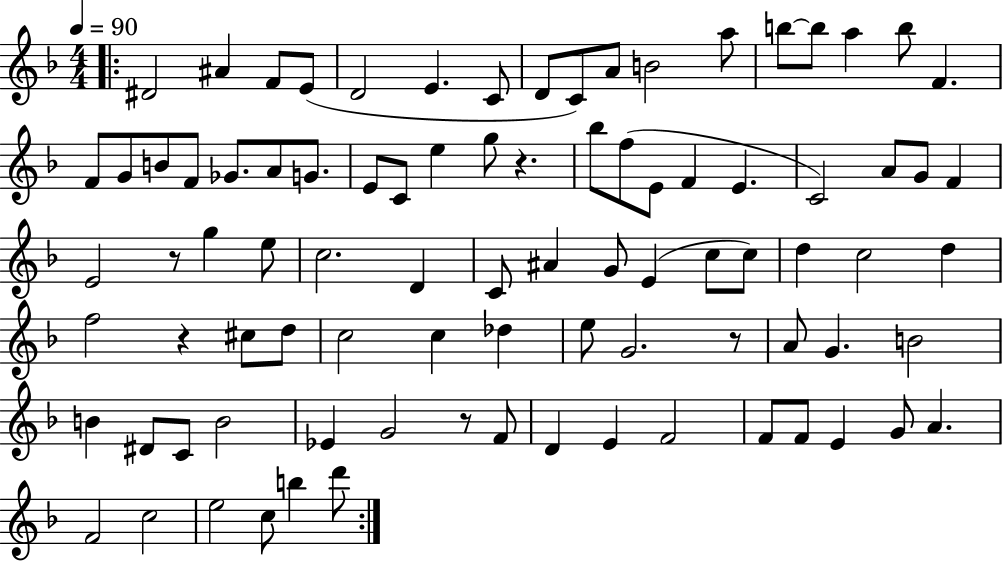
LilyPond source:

{
  \clef treble
  \numericTimeSignature
  \time 4/4
  \key f \major
  \tempo 4 = 90
  \repeat volta 2 { \bar ".|:" dis'2 ais'4 f'8 e'8( | d'2 e'4. c'8 | d'8 c'8) a'8 b'2 a''8 | b''8~ b''8 a''4 b''8 f'4. | \break f'8 g'8 b'8 f'8 ges'8. a'8 g'8. | e'8 c'8 e''4 g''8 r4. | bes''8 f''8( e'8 f'4 e'4. | c'2) a'8 g'8 f'4 | \break e'2 r8 g''4 e''8 | c''2. d'4 | c'8 ais'4 g'8 e'4( c''8 c''8) | d''4 c''2 d''4 | \break f''2 r4 cis''8 d''8 | c''2 c''4 des''4 | e''8 g'2. r8 | a'8 g'4. b'2 | \break b'4 dis'8 c'8 b'2 | ees'4 g'2 r8 f'8 | d'4 e'4 f'2 | f'8 f'8 e'4 g'8 a'4. | \break f'2 c''2 | e''2 c''8 b''4 d'''8 | }
}